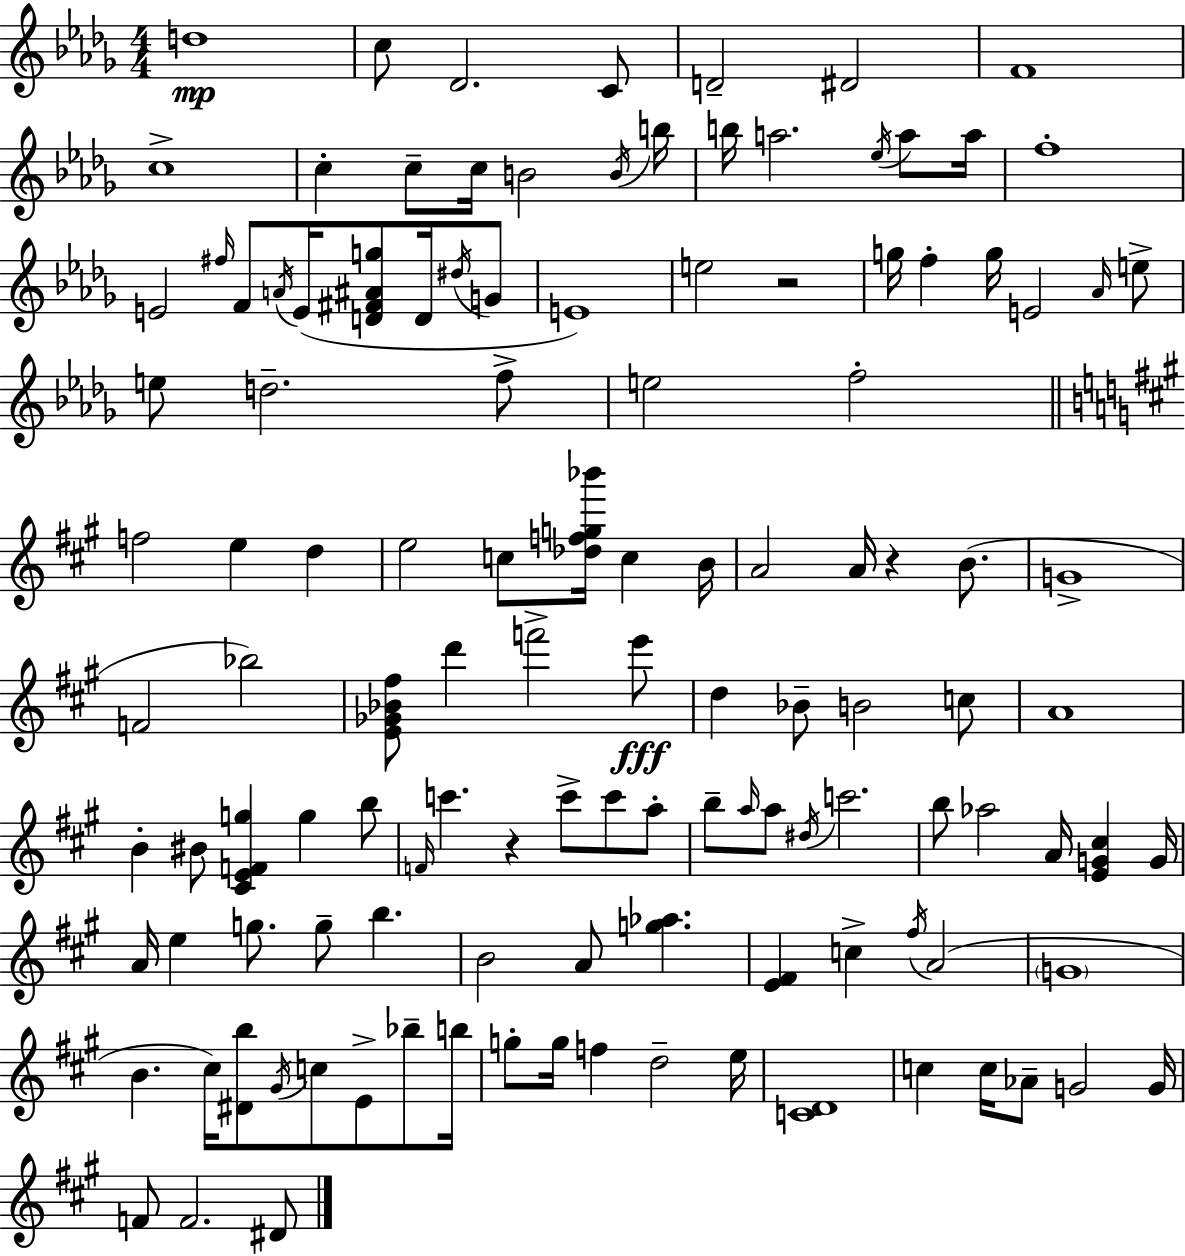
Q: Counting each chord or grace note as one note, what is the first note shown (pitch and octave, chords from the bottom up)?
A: D5